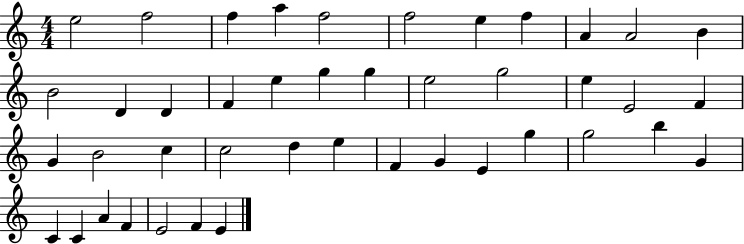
E5/h F5/h F5/q A5/q F5/h F5/h E5/q F5/q A4/q A4/h B4/q B4/h D4/q D4/q F4/q E5/q G5/q G5/q E5/h G5/h E5/q E4/h F4/q G4/q B4/h C5/q C5/h D5/q E5/q F4/q G4/q E4/q G5/q G5/h B5/q G4/q C4/q C4/q A4/q F4/q E4/h F4/q E4/q